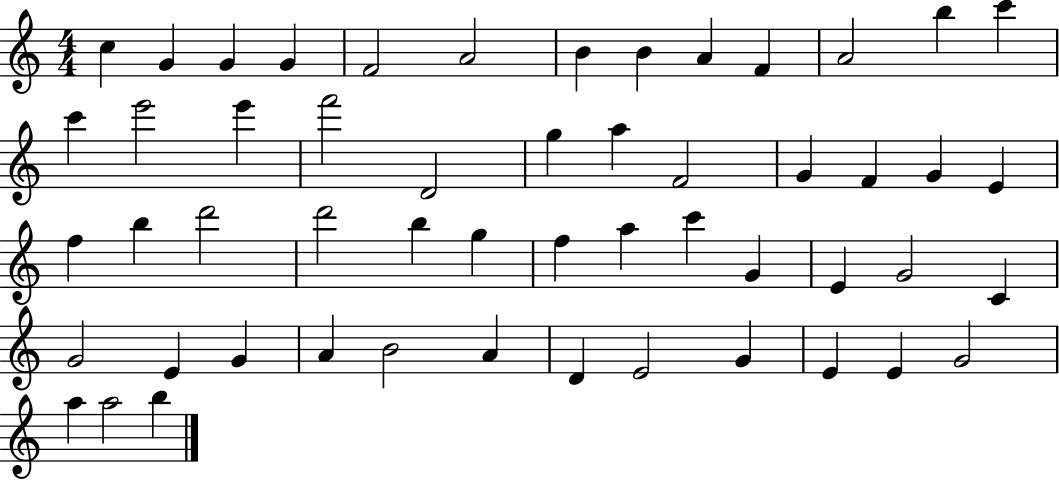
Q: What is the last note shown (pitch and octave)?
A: B5